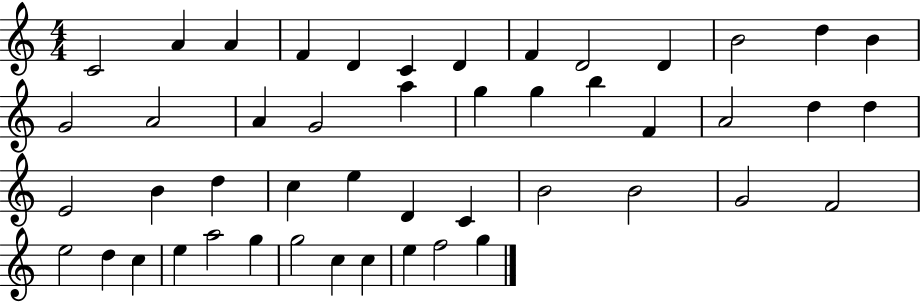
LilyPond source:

{
  \clef treble
  \numericTimeSignature
  \time 4/4
  \key c \major
  c'2 a'4 a'4 | f'4 d'4 c'4 d'4 | f'4 d'2 d'4 | b'2 d''4 b'4 | \break g'2 a'2 | a'4 g'2 a''4 | g''4 g''4 b''4 f'4 | a'2 d''4 d''4 | \break e'2 b'4 d''4 | c''4 e''4 d'4 c'4 | b'2 b'2 | g'2 f'2 | \break e''2 d''4 c''4 | e''4 a''2 g''4 | g''2 c''4 c''4 | e''4 f''2 g''4 | \break \bar "|."
}